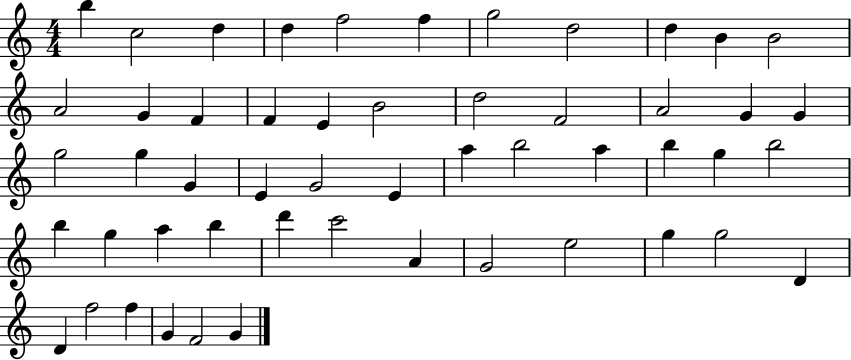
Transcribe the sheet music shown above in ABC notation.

X:1
T:
M:4/4
L:1/8
K:C
b2 c4 d2 | d2 f4 f2 | g4 d4 | d2 B2 B4 |
A4 G2 F2 | F2 E2 B4 | d4 F4 | A4 G2 G2 |
g4 g2 G2 | E2 G4 E2 | a2 b4 a2 | b2 g2 b4 |
b2 g2 a2 b2 | d'2 c'4 A2 | G4 e4 | g2 g4 D2 |
D2 f4 f2 | G2 F4 G2 |]